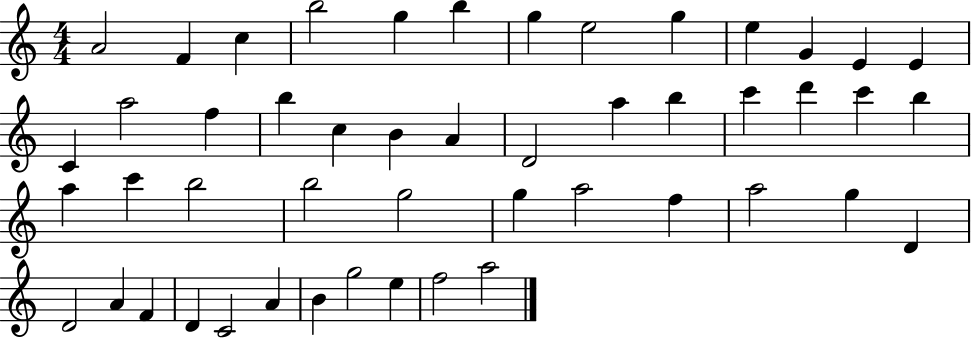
A4/h F4/q C5/q B5/h G5/q B5/q G5/q E5/h G5/q E5/q G4/q E4/q E4/q C4/q A5/h F5/q B5/q C5/q B4/q A4/q D4/h A5/q B5/q C6/q D6/q C6/q B5/q A5/q C6/q B5/h B5/h G5/h G5/q A5/h F5/q A5/h G5/q D4/q D4/h A4/q F4/q D4/q C4/h A4/q B4/q G5/h E5/q F5/h A5/h